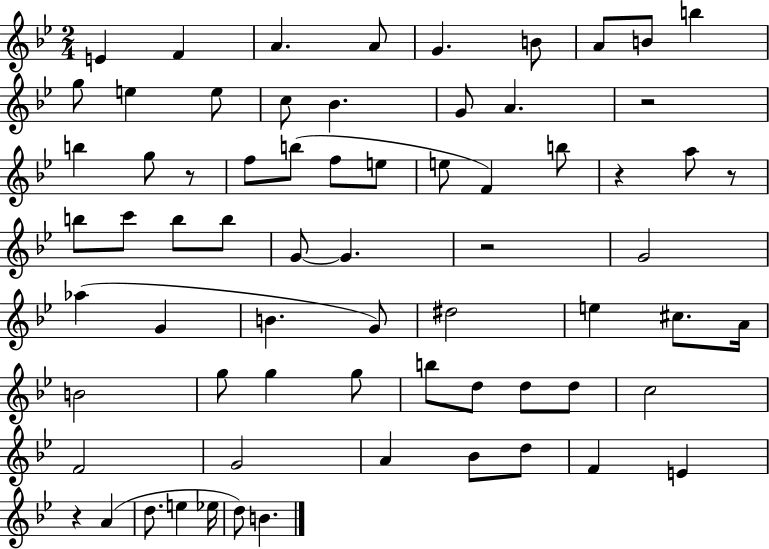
X:1
T:
M:2/4
L:1/8
K:Bb
=E2 F2 | A3 A | G3 =B | A =B =b2 |
g =e2 =e | c B3 | G A3 | z4 |
=b2 g z | f (=b f =e | =e F2) =b | z2 a z |
=b c' =b =b | G- G3 | z4 | G4 |
(_a2 G2 | =B3 G) | ^d4 | =e2 ^c3/2 A/2 |
=B4 | g g2 g | =b d d d | c4 |
F4 | G4 | A2 B d | F2 =E2 |
z2 (A2 | d3/2 =e2 _e/2 | d) =B3 |]